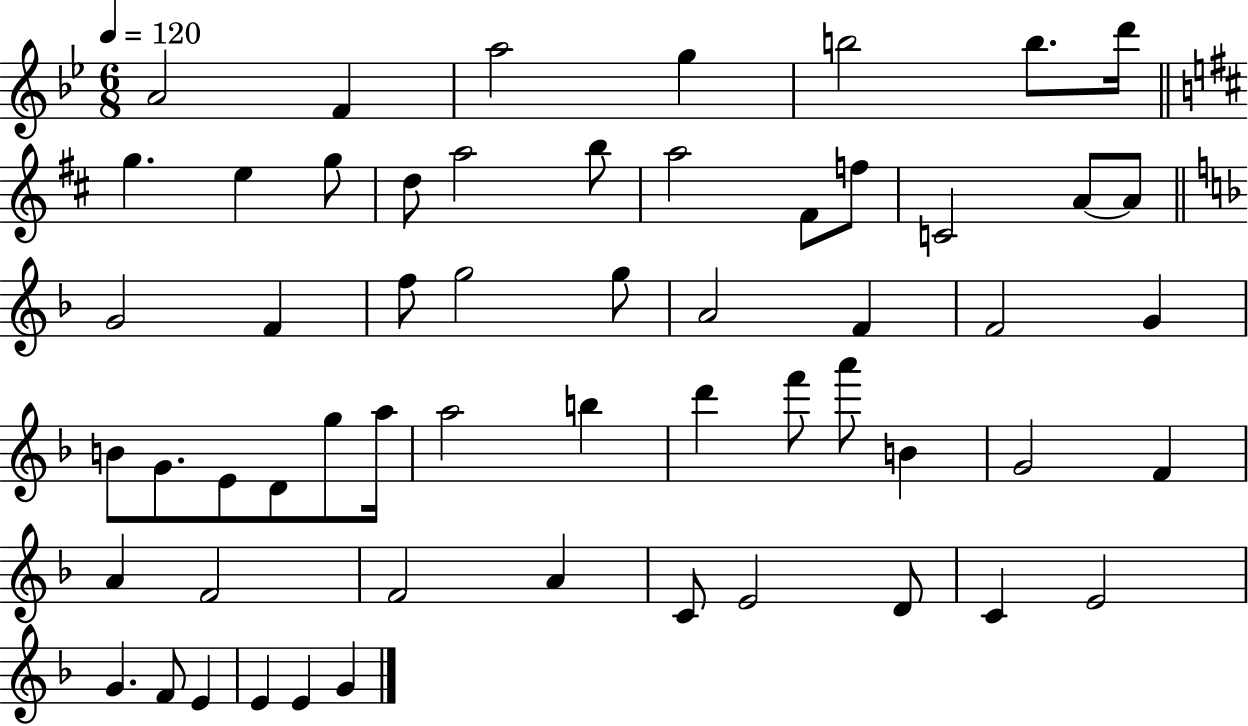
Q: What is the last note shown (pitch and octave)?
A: G4